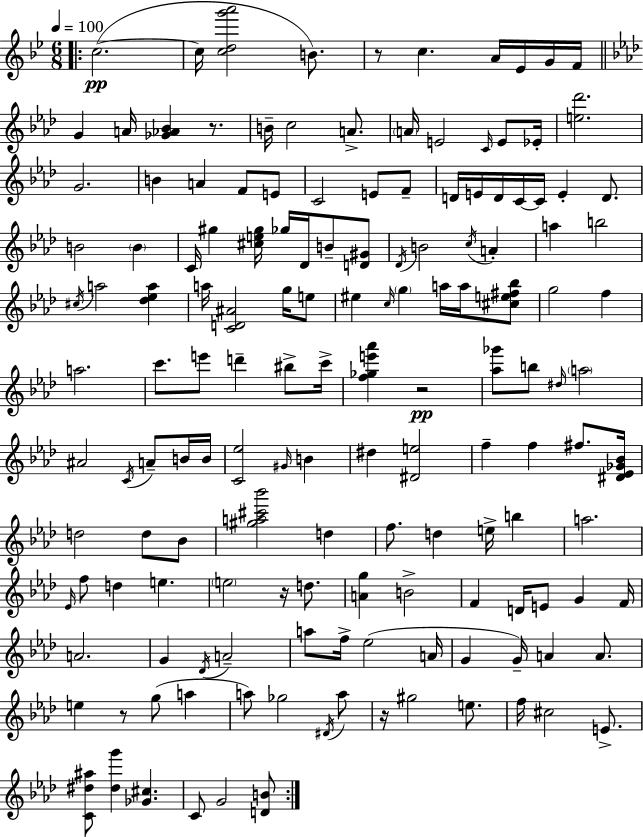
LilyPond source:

{
  \clef treble
  \numericTimeSignature
  \time 6/8
  \key bes \major
  \tempo 4 = 100
  \repeat volta 2 { \bar ".|:" c''2.~(\pp | c''16 <c'' d'' g''' a'''>2 b'8.) | r8 c''4. a'16 ees'16 g'16 f'16 | \bar "||" \break \key aes \major g'4 a'16 <ges' aes' bes'>4 r8. | b'16-- c''2 a'8.-> | \parenthesize a'16 e'2 \grace { c'16 } e'8 ees'16-. | <e'' des'''>2. | \break g'2. | b'4 a'4 f'8 e'8 | c'2 e'8 f'8-- | d'16 e'16 d'16 c'16~ c'16 e'4-. d'8. | \break b'2 \parenthesize b'4 | c'16 gis''4 <cis'' e'' gis''>16 ges''16 des'16 b'8-- <d' gis'>8 | \acciaccatura { des'16 } b'2 \acciaccatura { c''16 } a'4-. | a''4 b''2 | \break \acciaccatura { cis''16 } a''2 <des'' ees'' a''>4 | a''16 <c' d' ais'>2 g''16 e''8 | eis''4 \grace { c''16 } \parenthesize g''4 a''16 a''16 <cis'' e'' fis'' bes''>8 | g''2 f''4 | \break a''2. | c'''8. e'''8 d'''4-- bis''8-> c'''16-> | <f'' ges'' e''' aes'''>4 r2\pp | <aes'' ges'''>8 b''8 \grace { dis''16 } \parenthesize a''2 | \break ais'2 \acciaccatura { c'16 } a'8-- b'16 b'16 | <c' ees''>2 \grace { gis'16 } b'4 | dis''4 <dis' e''>2 | f''4-- f''4 fis''8. <dis' ees' ges' bes'>16 | \break d''2 d''8 bes'8 | <gis'' a'' cis''' bes'''>2 d''4 | f''8. d''4 e''16-> b''4 | a''2. | \break \grace { ees'16 } f''8 d''4 e''4. | \parenthesize e''2 r16 d''8. | <a' g''>4 b'2-> | f'4 d'16 e'8 g'4 f'16 | \break a'2. | g'4 \acciaccatura { des'16 } a'2-- | a''8 f''16-> ees''2( a'16 | g'4 g'16--) a'4 a'8. | \break e''4 r8 g''8( a''4 | a''8) ges''2 \acciaccatura { dis'16 } a''8 | r16 gis''2 e''8. | f''16 cis''2 e'8.-> | \break <c' dis'' ais''>8 <dis'' g'''>4 <ges' cis''>4. | c'8 g'2 <d' b'>8 | }
}